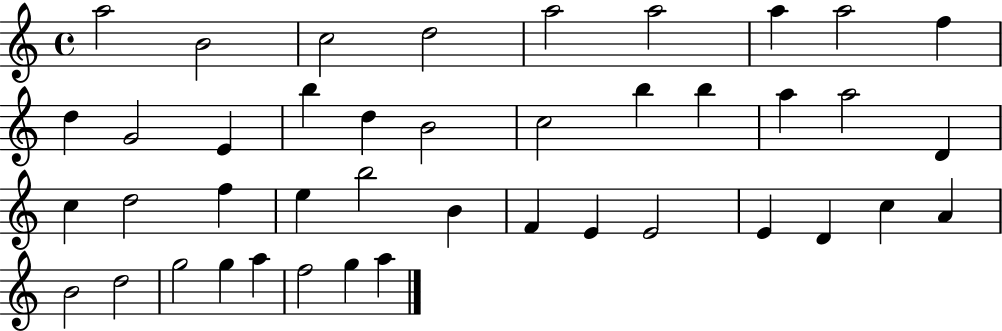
{
  \clef treble
  \time 4/4
  \defaultTimeSignature
  \key c \major
  a''2 b'2 | c''2 d''2 | a''2 a''2 | a''4 a''2 f''4 | \break d''4 g'2 e'4 | b''4 d''4 b'2 | c''2 b''4 b''4 | a''4 a''2 d'4 | \break c''4 d''2 f''4 | e''4 b''2 b'4 | f'4 e'4 e'2 | e'4 d'4 c''4 a'4 | \break b'2 d''2 | g''2 g''4 a''4 | f''2 g''4 a''4 | \bar "|."
}